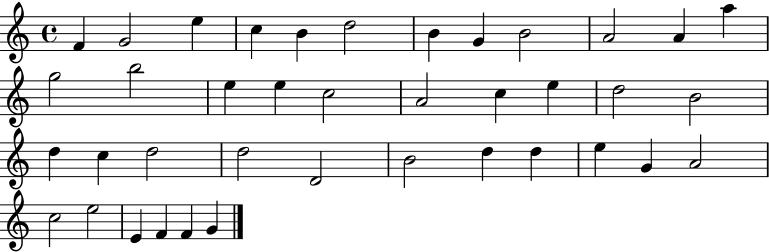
X:1
T:
M:C
L:1/8
K:C
F2 G4 e2 | c2 B2 d4 | B2 G2 B4 | A4 A2 a2 |
g4 b4 | e2 e2 c4 | A4 c2 e2 | d4 B4 |
d2 c2 d4 | d4 D4 | B4 d2 d2 | e2 G2 A4 |
c4 e4 | E2 F2 F2 G2 |]